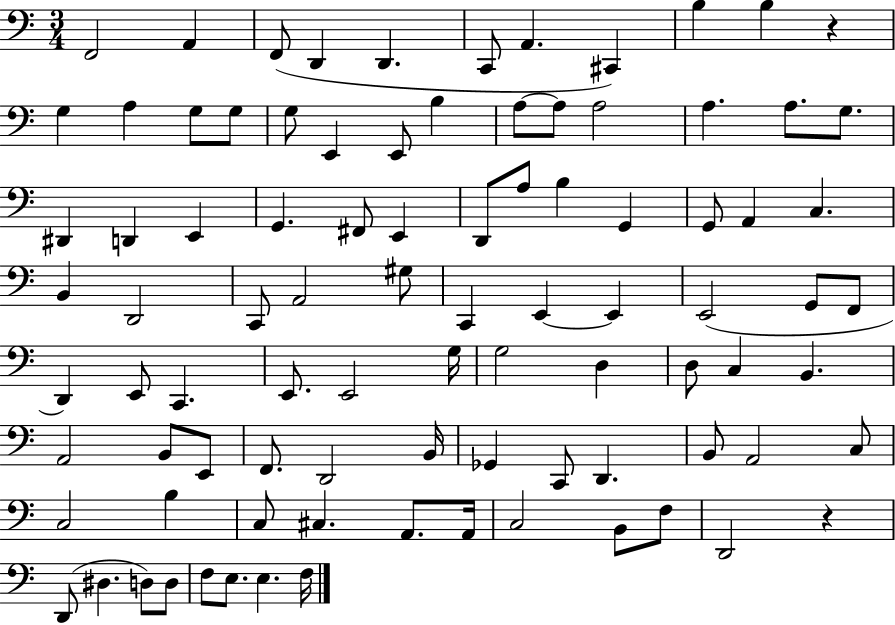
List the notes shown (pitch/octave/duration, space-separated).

F2/h A2/q F2/e D2/q D2/q. C2/e A2/q. C#2/q B3/q B3/q R/q G3/q A3/q G3/e G3/e G3/e E2/q E2/e B3/q A3/e A3/e A3/h A3/q. A3/e. G3/e. D#2/q D2/q E2/q G2/q. F#2/e E2/q D2/e A3/e B3/q G2/q G2/e A2/q C3/q. B2/q D2/h C2/e A2/h G#3/e C2/q E2/q E2/q E2/h G2/e F2/e D2/q E2/e C2/q. E2/e. E2/h G3/s G3/h D3/q D3/e C3/q B2/q. A2/h B2/e E2/e F2/e. D2/h B2/s Gb2/q C2/e D2/q. B2/e A2/h C3/e C3/h B3/q C3/e C#3/q. A2/e. A2/s C3/h B2/e F3/e D2/h R/q D2/e D#3/q. D3/e D3/e F3/e E3/e. E3/q. F3/s